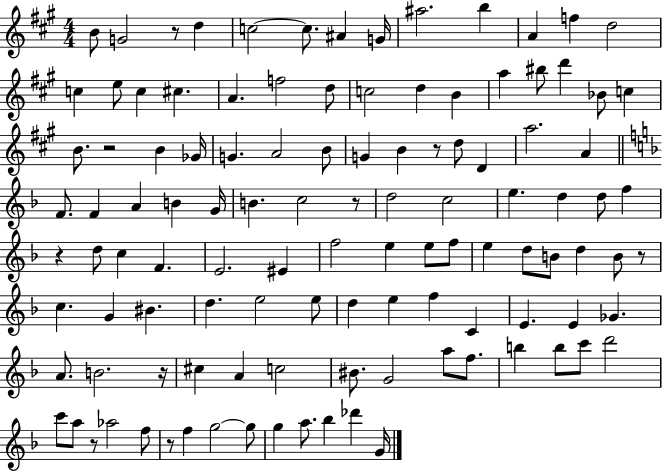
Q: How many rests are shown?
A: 9